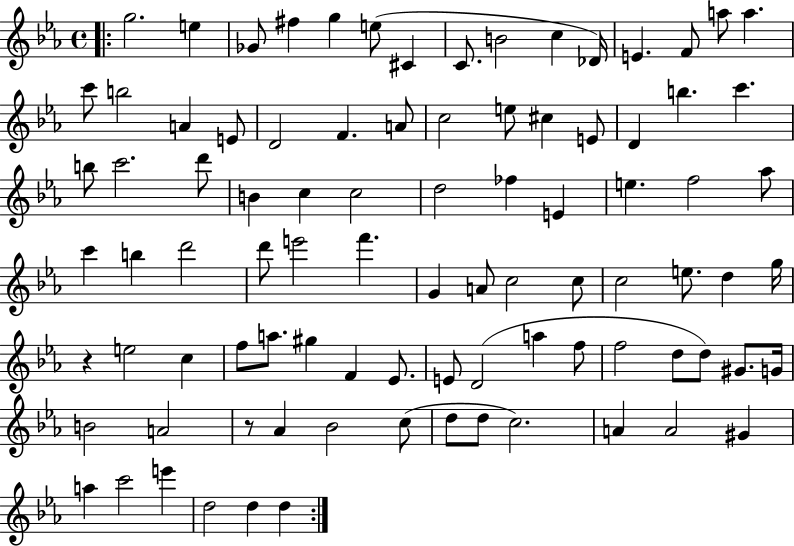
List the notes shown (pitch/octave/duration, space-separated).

G5/h. E5/q Gb4/e F#5/q G5/q E5/e C#4/q C4/e. B4/h C5/q Db4/s E4/q. F4/e A5/e A5/q. C6/e B5/h A4/q E4/e D4/h F4/q. A4/e C5/h E5/e C#5/q E4/e D4/q B5/q. C6/q. B5/e C6/h. D6/e B4/q C5/q C5/h D5/h Fb5/q E4/q E5/q. F5/h Ab5/e C6/q B5/q D6/h D6/e E6/h F6/q. G4/q A4/e C5/h C5/e C5/h E5/e. D5/q G5/s R/q E5/h C5/q F5/e A5/e. G#5/q F4/q Eb4/e. E4/e D4/h A5/q F5/e F5/h D5/e D5/e G#4/e. G4/s B4/h A4/h R/e Ab4/q Bb4/h C5/e D5/e D5/e C5/h. A4/q A4/h G#4/q A5/q C6/h E6/q D5/h D5/q D5/q